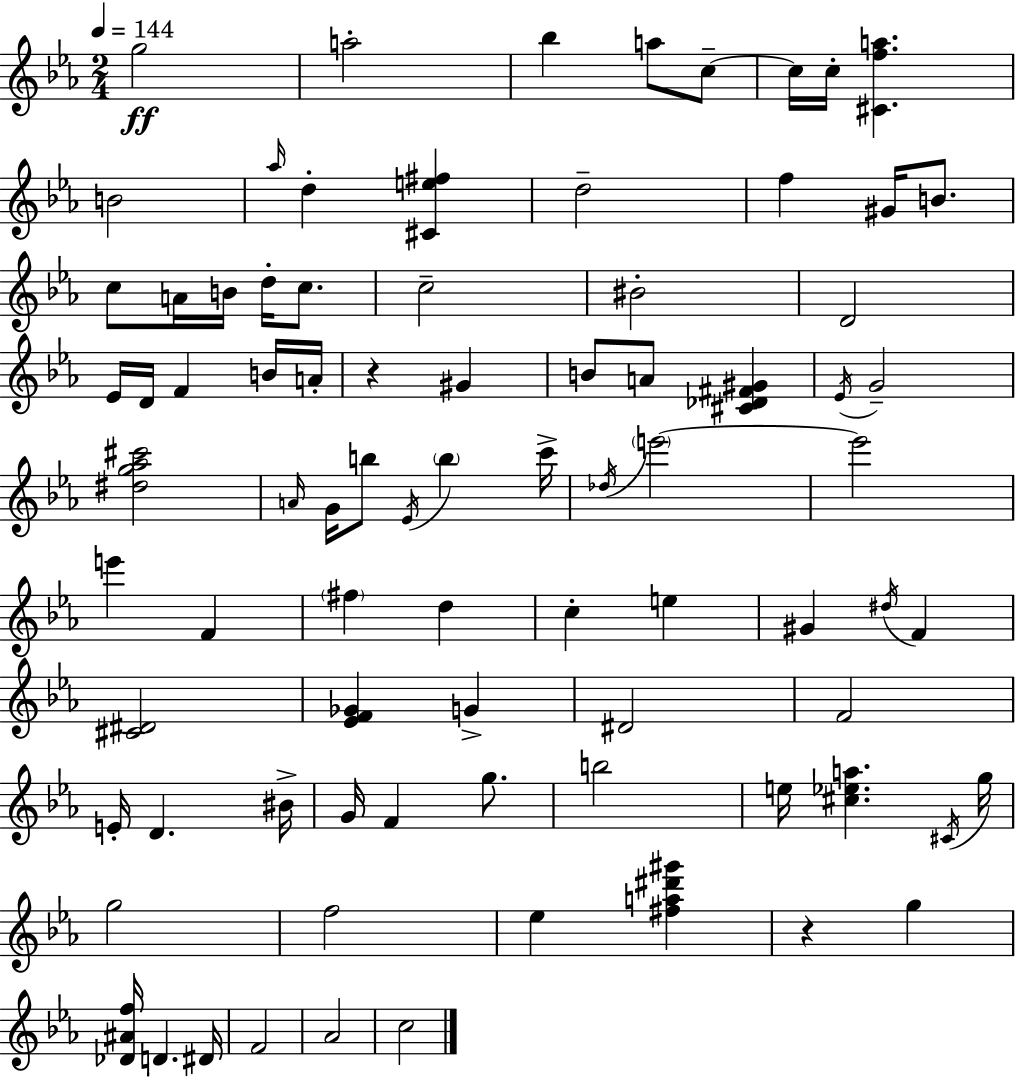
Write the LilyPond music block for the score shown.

{
  \clef treble
  \numericTimeSignature
  \time 2/4
  \key c \minor
  \tempo 4 = 144
  g''2\ff | a''2-. | bes''4 a''8 c''8--~ | c''16 c''16-. <cis' f'' a''>4. | \break b'2 | \grace { aes''16 } d''4-. <cis' e'' fis''>4 | d''2-- | f''4 gis'16 b'8. | \break c''8 a'16 b'16 d''16-. c''8. | c''2-- | bis'2-. | d'2 | \break ees'16 d'16 f'4 b'16 a'16-. | r4 gis'4 | b'8 a'8 <cis' des' fis' gis'>4 | \acciaccatura { ees'16 } g'2-- | \break <dis'' g'' aes'' cis'''>2 | \grace { a'16 } g'16 b''8 \acciaccatura { ees'16 } \parenthesize b''4 c'''16-> | \acciaccatura { des''16 } \parenthesize e'''2~ | e'''2 | \break e'''4 f'4 | \parenthesize fis''4 d''4 | c''4-. e''4 | gis'4 \acciaccatura { dis''16 } f'4 | \break <cis' dis'>2 | <ees' f' ges'>4 g'4-> | dis'2 | f'2 | \break e'16-. d'4. bis'16-> | g'16 f'4 g''8. | b''2 | e''16 <cis'' ees'' a''>4. \acciaccatura { cis'16 } g''16 | \break g''2 | f''2 | ees''4 <fis'' a'' dis''' gis'''>4 | r4 g''4 | \break <des' ais' f''>16 d'4. dis'16 | f'2 | aes'2 | c''2 | \break \bar "|."
}